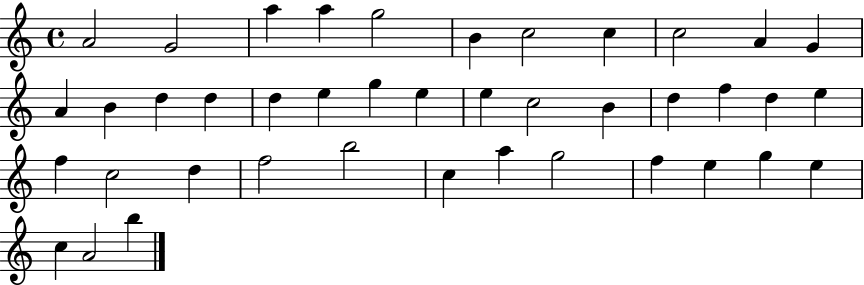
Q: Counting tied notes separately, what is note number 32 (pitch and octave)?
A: C5